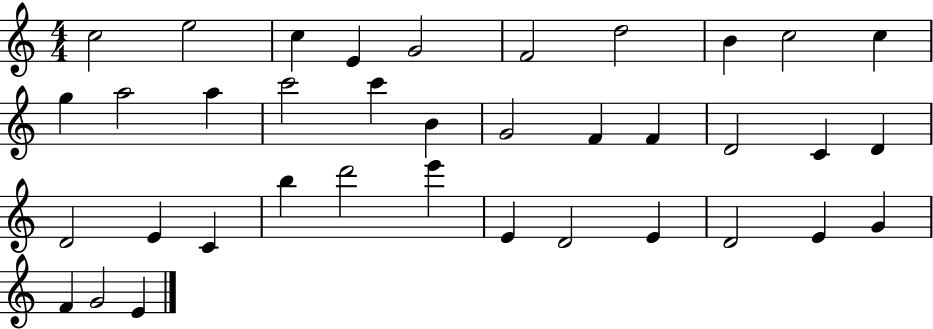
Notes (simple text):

C5/h E5/h C5/q E4/q G4/h F4/h D5/h B4/q C5/h C5/q G5/q A5/h A5/q C6/h C6/q B4/q G4/h F4/q F4/q D4/h C4/q D4/q D4/h E4/q C4/q B5/q D6/h E6/q E4/q D4/h E4/q D4/h E4/q G4/q F4/q G4/h E4/q